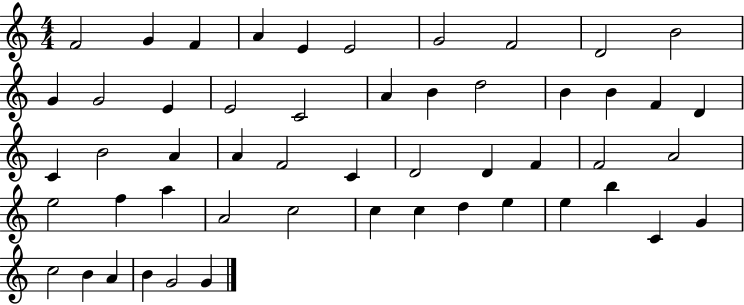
{
  \clef treble
  \numericTimeSignature
  \time 4/4
  \key c \major
  f'2 g'4 f'4 | a'4 e'4 e'2 | g'2 f'2 | d'2 b'2 | \break g'4 g'2 e'4 | e'2 c'2 | a'4 b'4 d''2 | b'4 b'4 f'4 d'4 | \break c'4 b'2 a'4 | a'4 f'2 c'4 | d'2 d'4 f'4 | f'2 a'2 | \break e''2 f''4 a''4 | a'2 c''2 | c''4 c''4 d''4 e''4 | e''4 b''4 c'4 g'4 | \break c''2 b'4 a'4 | b'4 g'2 g'4 | \bar "|."
}